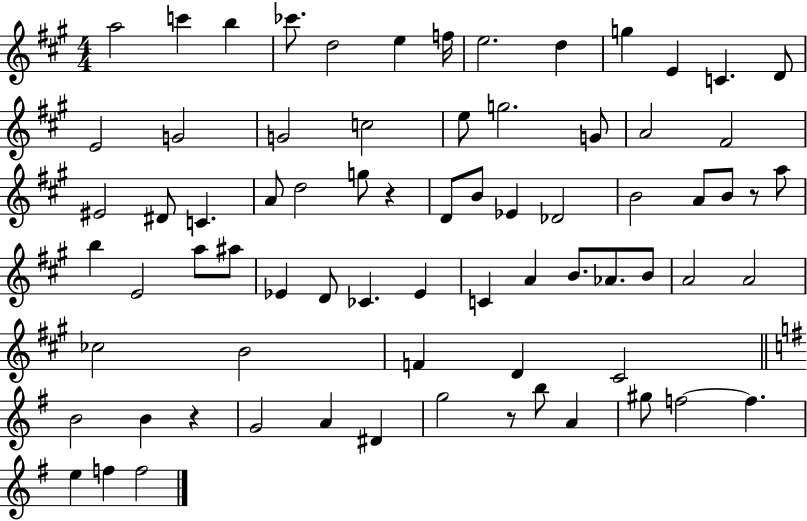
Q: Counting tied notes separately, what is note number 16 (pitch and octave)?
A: G4